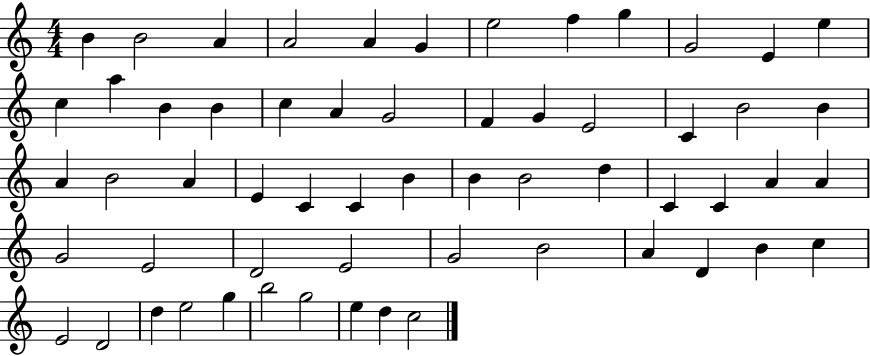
B4/q B4/h A4/q A4/h A4/q G4/q E5/h F5/q G5/q G4/h E4/q E5/q C5/q A5/q B4/q B4/q C5/q A4/q G4/h F4/q G4/q E4/h C4/q B4/h B4/q A4/q B4/h A4/q E4/q C4/q C4/q B4/q B4/q B4/h D5/q C4/q C4/q A4/q A4/q G4/h E4/h D4/h E4/h G4/h B4/h A4/q D4/q B4/q C5/q E4/h D4/h D5/q E5/h G5/q B5/h G5/h E5/q D5/q C5/h